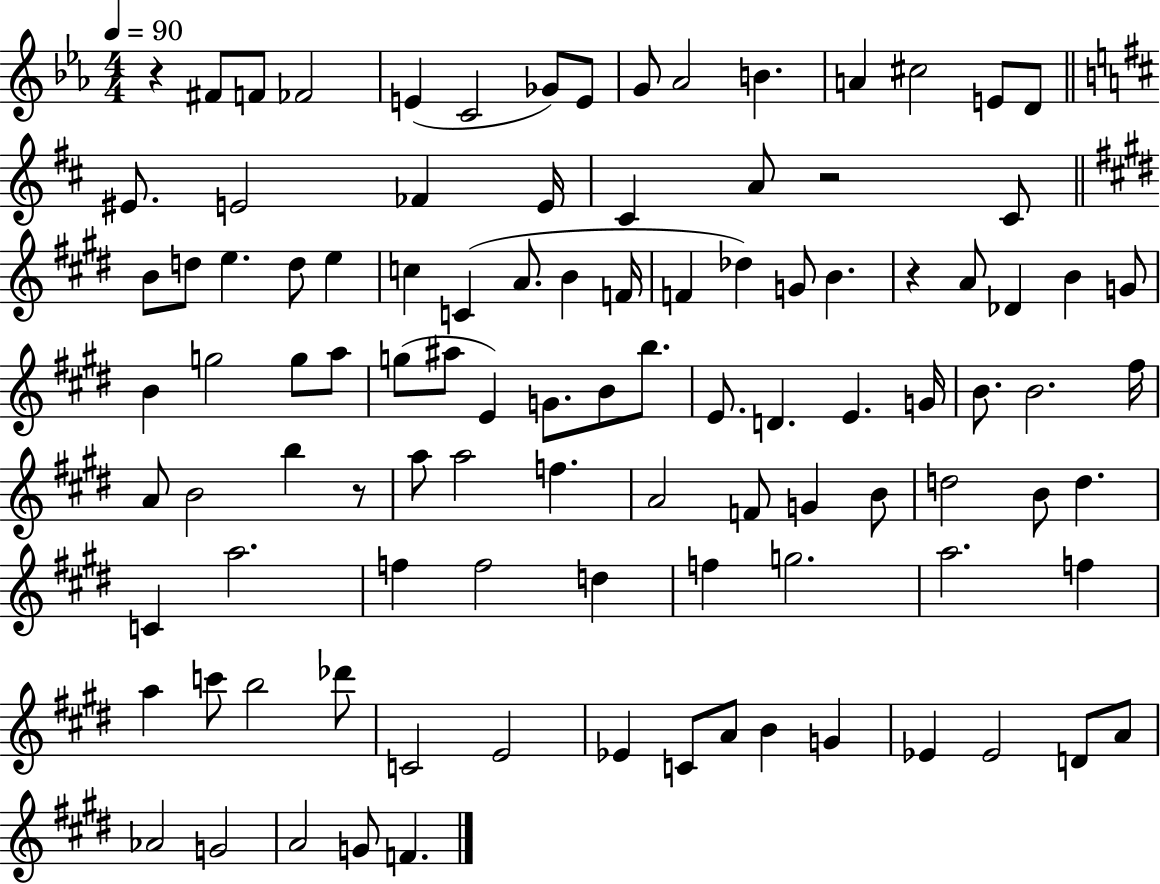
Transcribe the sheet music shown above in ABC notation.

X:1
T:
M:4/4
L:1/8
Q:1/4=90
K:Eb
z2 ^F =F _F4 | (=E2 C4 _G) =E | G A4 =B3 | =A2 ^c4 =E D ||
K:Bm
^E3/2 =E4 _F2 =E/2 | C2 A z4 C ||
K:E
B =d e3 =d e2 | =c2 (=C2 A3/2 B2 =F/2 | =F2 _d2) =G B3 | z2 A _D2 B2 =G |
B2 =g4 =g a | (=g ^a E2) =G3/2 B b3/2 | E3/2 =D3 E3 =G/2 | B3/2 B6 f/2 |
A B4 b2 z | a a4 =f3 | A4 =F =G2 B | =d4 B =d3 |
=C2 a6 | =f2 =f4 =d2 | =f2 =g6 | a6 =f2 |
a2 =c' b4 _d' | =C4 E4 | _E2 =C A B2 =G2 | _E2 _E4 =D A |
_A4 =G4 | A4 =G =F3 |]